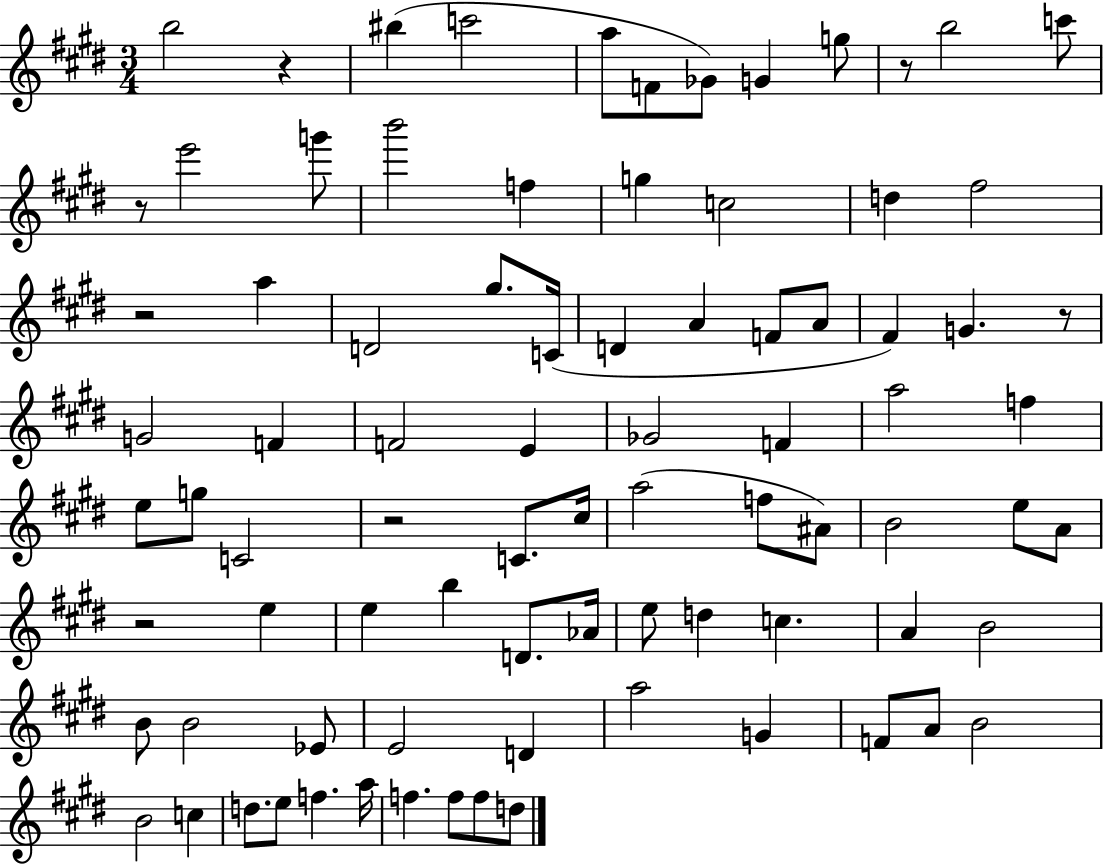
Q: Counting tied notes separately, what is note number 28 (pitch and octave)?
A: G4